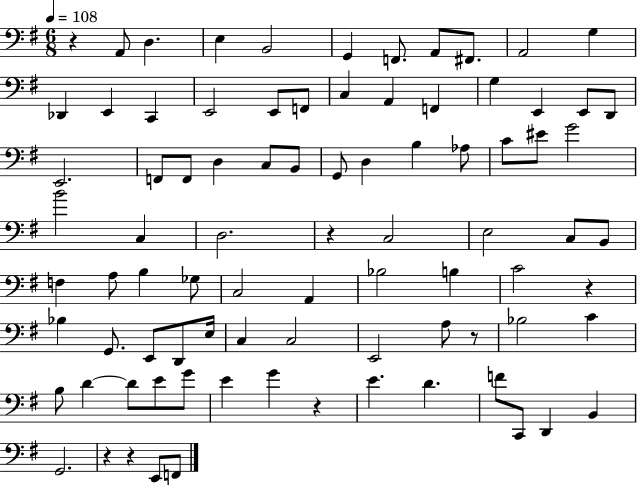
R/q A2/e D3/q. E3/q B2/h G2/q F2/e. A2/e F#2/e. A2/h G3/q Db2/q E2/q C2/q E2/h E2/e F2/e C3/q A2/q F2/q G3/q E2/q E2/e D2/e E2/h. F2/e F2/e D3/q C3/e B2/e G2/e D3/q B3/q Ab3/e C4/e E#4/e G4/h B4/h C3/q D3/h. R/q C3/h E3/h C3/e B2/e F3/q A3/e B3/q Gb3/e C3/h A2/q Bb3/h B3/q C4/h R/q Bb3/q G2/e. E2/e D2/e E3/s C3/q C3/h E2/h A3/e R/e Bb3/h C4/q B3/e D4/q D4/e E4/e G4/e E4/q G4/q R/q E4/q. D4/q. F4/e C2/e D2/q B2/q G2/h. R/q R/q E2/e F2/e